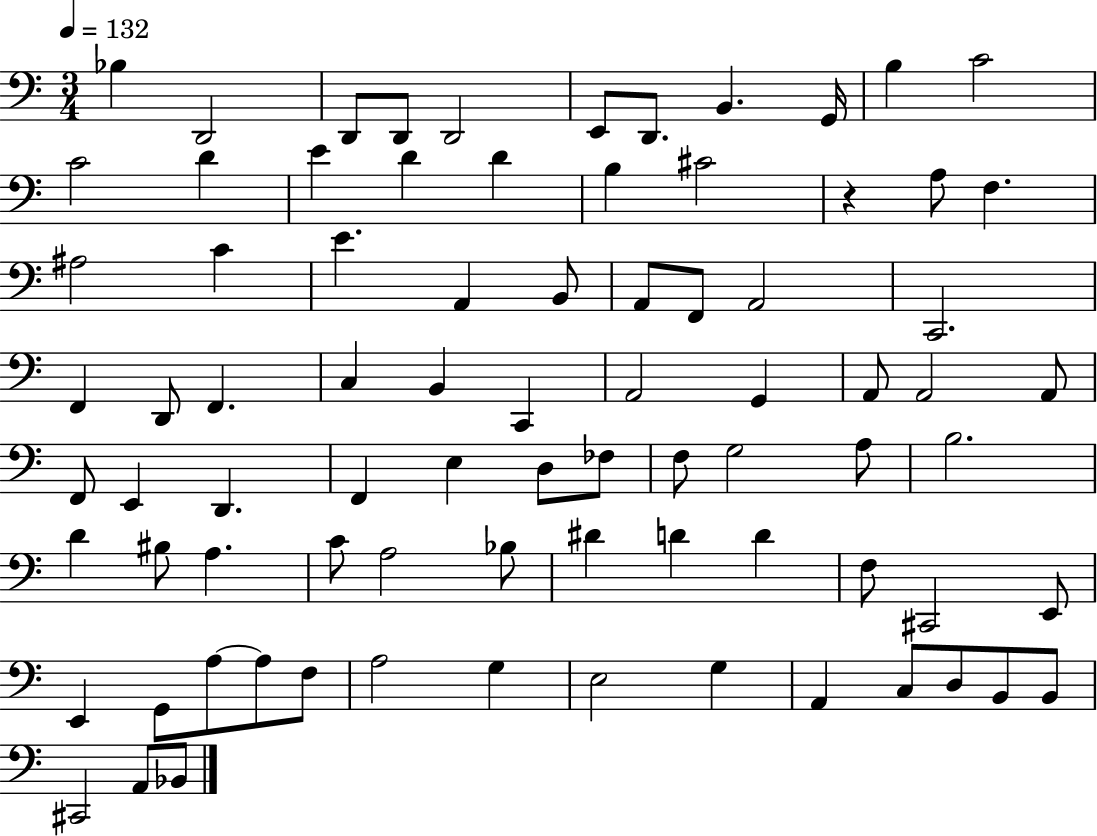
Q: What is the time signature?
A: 3/4